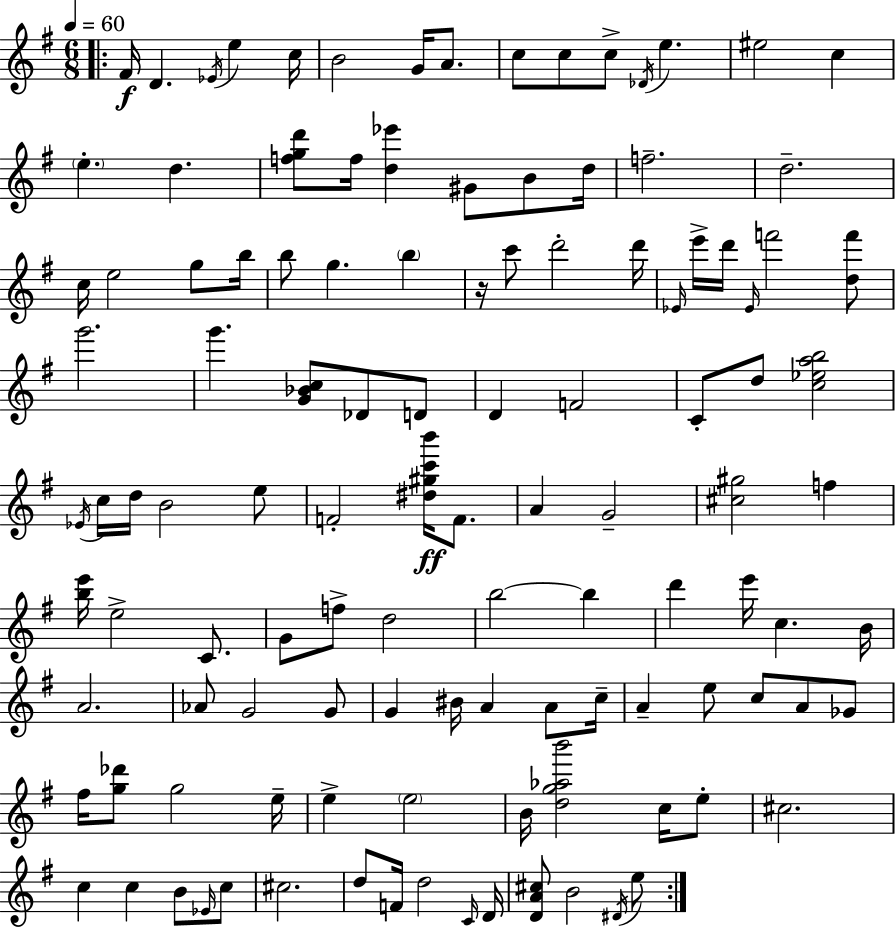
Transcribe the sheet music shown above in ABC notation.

X:1
T:
M:6/8
L:1/8
Q:1/4=60
K:Em
|: !f!F/2 D3 {/_E/2} =e2 c/2 | B4 G/2 A3/2 | c c !accent!c {/_D/2} e3 | ^e4 c2 |
.e3 d3 | [=fgd'] =f/2 [d_e']2 ^G B d/2 | !tenuto!=f6 | !tenuto!d6 |
c/2 e4 g b/2 | b g3 b2 | z/2 c' .d'4 d'/2 | {_E/2} !accent!=e'/2 d'/2 {_E/2} =f'4 [d=f'] |
g'6 | g'3 [G_Bc] _D =D | D2 =F4 | .C d [c_eab]4 |
{/_E/2} c/2 d/2 B4 =e | .=F4 !ff![^d^gc'b']/2 =F3/2 | A2 !tenuto!G4 | [^c^g]4 =f2 |
[be']/2 !accent!e4 C3/2 | G !accent!=f d4 | b4- b2 | d'2 e'/2 c3 B/2 |
A6 | _A G4 G | G2 ^B/2 A2 A !tenuto!c/2 | !tenuto!A2 e c A _G |
f/2 [g_d'] g4 !tenuto!e/2 | !accent!e2 e4 | B/2 [dg_ab']4 c/2 .e | ^c6 |
c2 c2 B {_E/2} c | ^c6 | d =F/2 d4 {C/2} D/2 | [DA^c] B4 {/^D/2} e :|